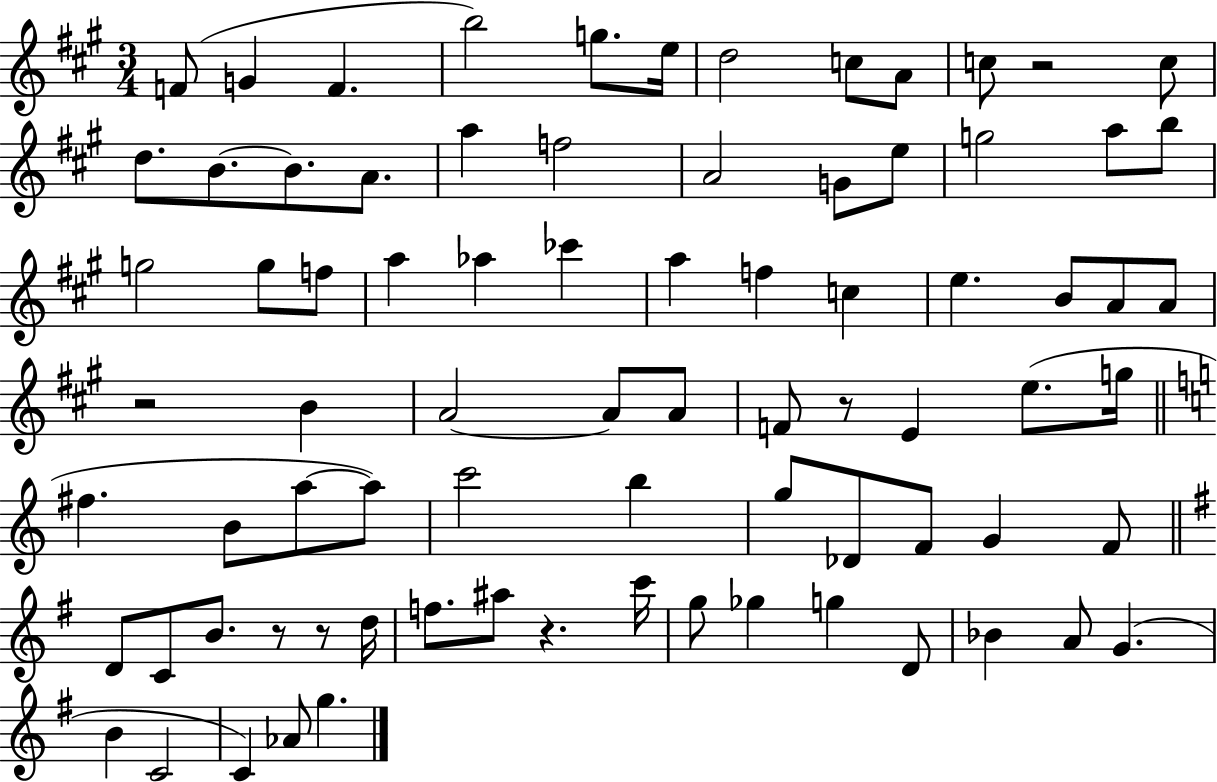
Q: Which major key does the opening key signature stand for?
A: A major